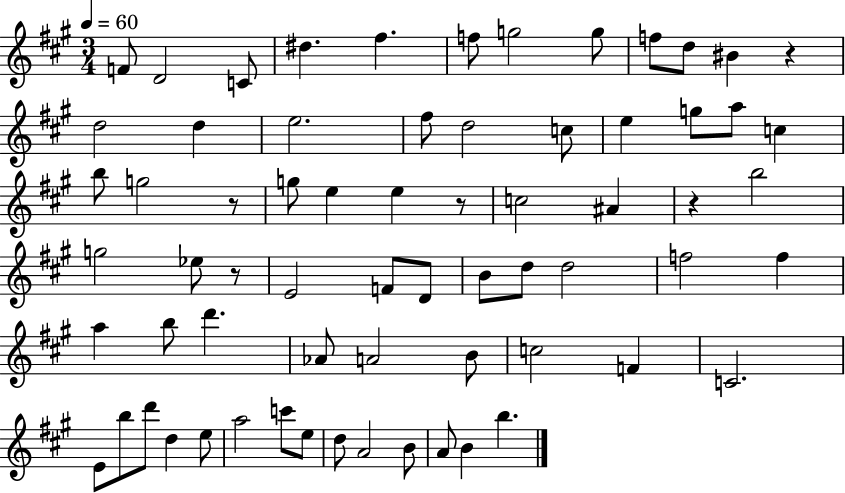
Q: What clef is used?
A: treble